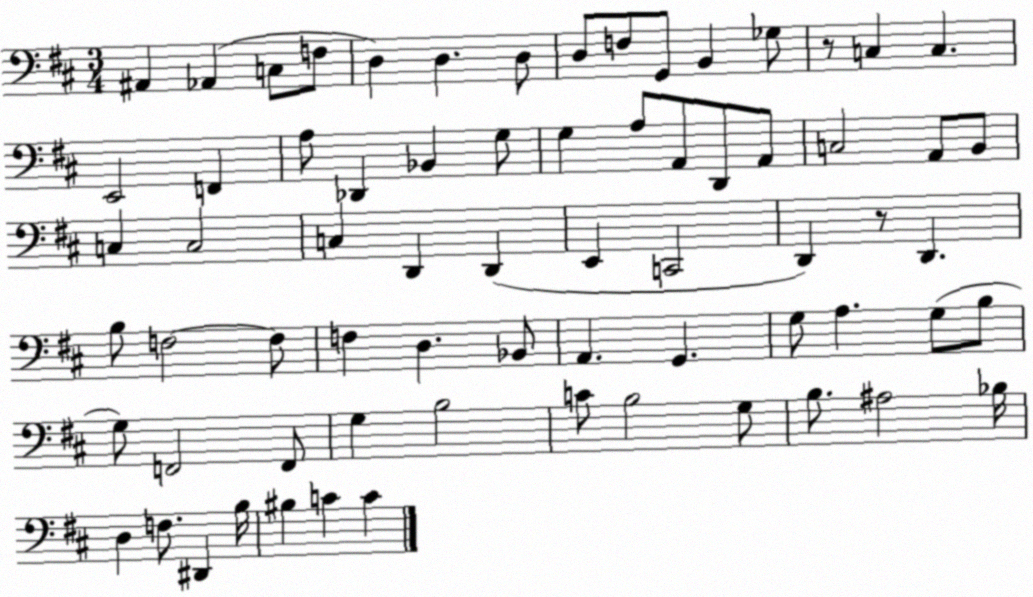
X:1
T:
M:3/4
L:1/8
K:D clef=bass
^A,,2 (_A,,2 =C, =F, | D,2) D,3 D, | D, =F, G,, B,,2 _G, | z =C,2 =C,3 |
E,,4 =F,,2 | A, _D,,2 _B,,2 G, | G,2 A, A,, D,, A,, | =C,4 A,, B,, |
=C,2 =C,4 | =C,2 D,,2 (D,,2 | E,,2 =C,,4 | D,,2) z D,,3 |
B, =F,4- =F, | =F,2 D,3 _B,, | A,,3 G,,3 | G, A,3 (G, B, |
G,) =F,,4 =F,, | G,2 B,4 | =C B,4 G, | B,3/2 ^A,4 _B,/2 |
D,2 =F,3/2 ^D,,2 B,/2 | ^B,2 =C2 =C2 |]